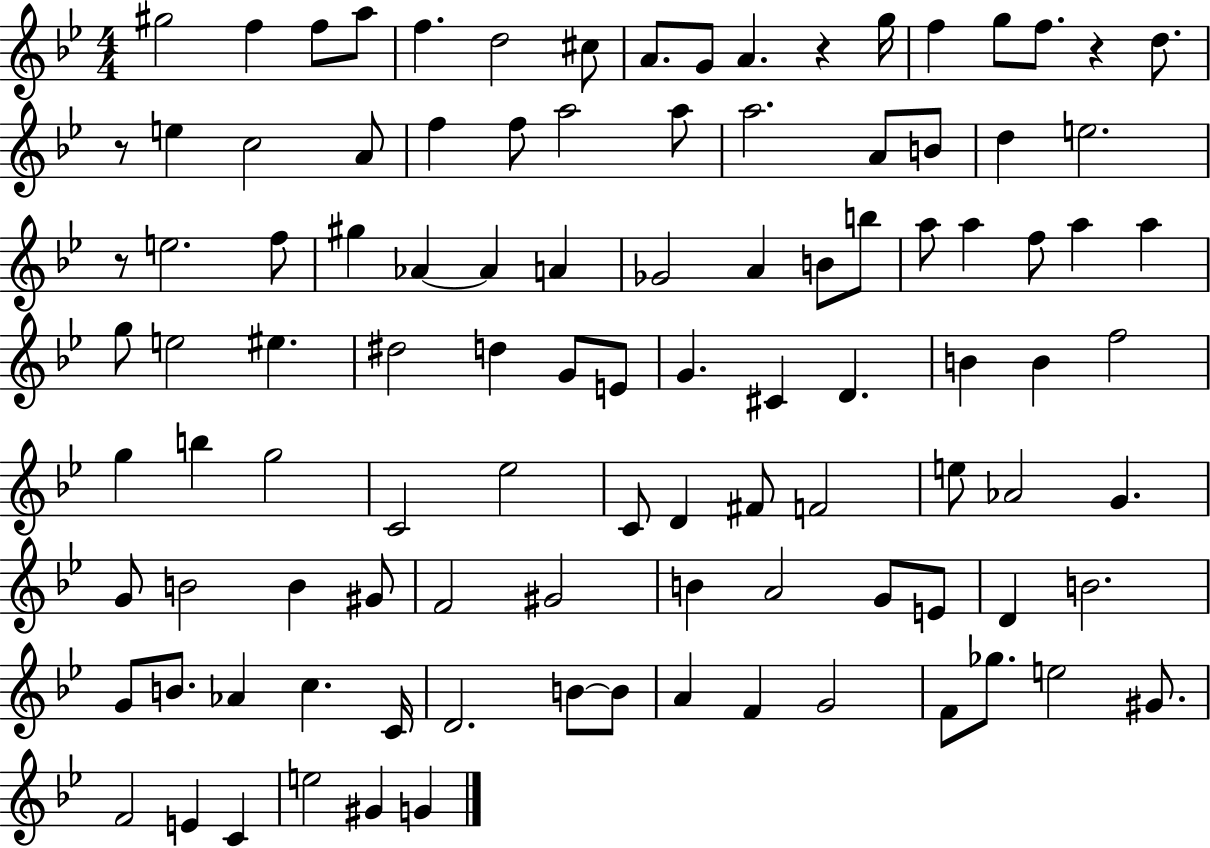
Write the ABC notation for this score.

X:1
T:
M:4/4
L:1/8
K:Bb
^g4 f2 f a | f3 d4 ^c | A3/2 G A3 z2 g/2 | f2 g f3/2 z2 d3/2 |
z =e2 c4 A | f2 f a4 a | a6 A =B | d2 =e6 |
z =e6 f | ^g2 _A2- _A2 =A2 | _G4 A2 =B =b | a a2 f a2 a2 |
g =e4 ^e3 | ^d4 =d2 G =E | G3 ^C2 D3 | =B2 =B2 f4 |
g2 =b2 g4 | C4 e4 | C D2 ^F =F4 | =e _A4 G3 |
G =B4 =B2 ^G | F4 ^G4 | =B2 A4 G =E | D2 =B6 |
G =B3/2 _A2 c3 C/2 | D6 =B- =B | A2 F2 G4 | F _g3/2 =e4 ^G3/2 |
F4 =E2 C2 | =e4 ^G2 =G2 |]